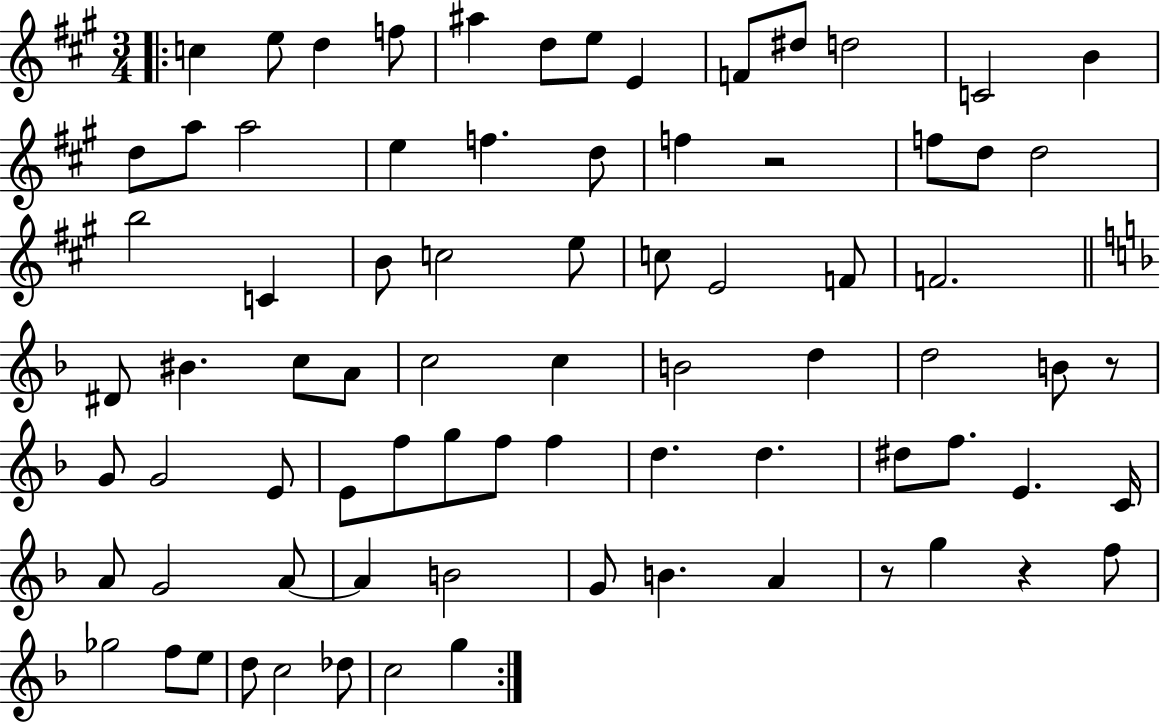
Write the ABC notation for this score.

X:1
T:
M:3/4
L:1/8
K:A
|: =c2 e d2 =f | ^a2 d e E2 | =F ^d =d4 | =C4 B2 |
d a a4 | e2 =f3 d | =f2 z4 | =f d d4 |
b4 =C2 | B =c4 e | =c E4 =F | =F6 ||
K:F
^D ^B3 c A | c4 c2 | =B4 d2 | d4 =B z |
G G4 E | E f g f f2 | d3 d3 | ^d f3/2 E3 C/2 |
A G4 A- | A2 =B4 | G =B3 A2 | z g2 z2 f |
_g4 f e | d c4 _d | c4 g2 :|